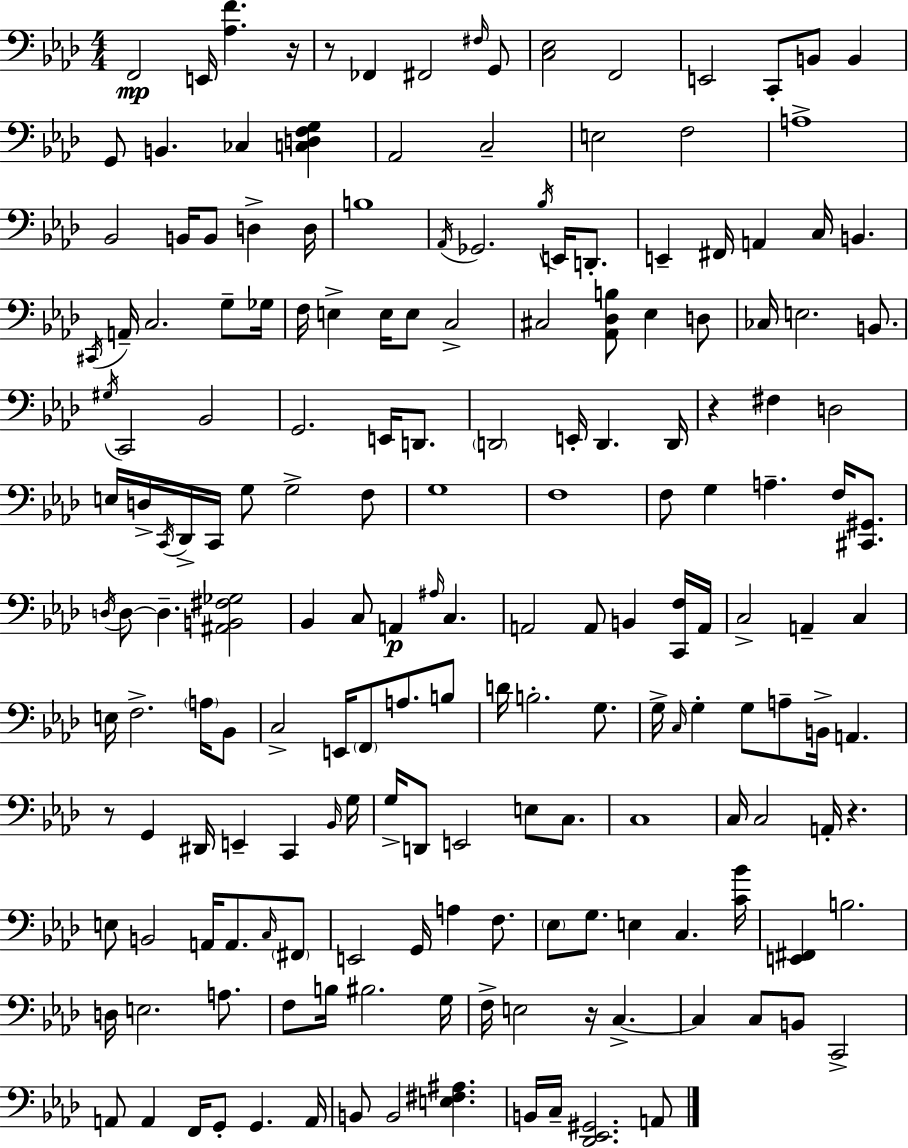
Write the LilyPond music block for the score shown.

{
  \clef bass
  \numericTimeSignature
  \time 4/4
  \key f \minor
  f,2\mp e,16 <aes f'>4. r16 | r8 fes,4 fis,2 \grace { fis16 } g,8 | <c ees>2 f,2 | e,2 c,8-. b,8 b,4 | \break g,8 b,4. ces4 <c d f g>4 | aes,2 c2-- | e2 f2 | a1-> | \break bes,2 b,16 b,8 d4-> d16 | b1 | \acciaccatura { aes,16 } ges,2. \acciaccatura { bes16 } e,16 d,8.-. | e,4-- fis,16 a,4 c16 b,4. | \break \acciaccatura { cis,16 } a,16-- c2. g8-- ges16 | f16 e4-> e16 e8 c2-> | cis2 <aes, des b>8 ees4 d8 | ces16 e2. b,8. | \break \acciaccatura { gis16 } c,2 bes,2 | g,2. e,16 d,8. | \parenthesize d,2 e,16-. d,4. d,16 | r4 fis4 d2 | \break e16 d16-> \acciaccatura { c,16 } des,16-> c,16 g8 g2-> f8 | g1 | f1 | f8 g4 a4.-- f16 <cis, gis,>8. | \break \acciaccatura { d16 } d8~ d4.-- <ais, b, fis ges>2 | bes,4 c8 a,4\p \grace { ais16 } c4. | a,2 a,8 b,4 <c, f>16 a,16 | c2-> a,4-- c4 | \break e16 f2.-> \parenthesize a16 bes,8 | c2-> e,16 \parenthesize f,8 a8. b8 | d'16 b2.-. g8. | g16-> \grace { c16 } g4-. g8 a8-- b,16-> a,4. | \break r8 g,4 dis,16 e,4-- c,4 \grace { bes,16 } g16 | g16-> d,8 e,2 e8 c8. | c1 | c16 c2 a,16-. r4. | \break e8 b,2 a,16 a,8. \grace { c16 } \parenthesize fis,8 | e,2 g,16 a4 f8. | \parenthesize ees8 g8. e4 c4. <c' bes'>16 | <e, fis,>4 b2. | \break d16 e2. a8. | f8 b16 bis2. g16 | f16-> e2 r16 c4.->~ | c4 c8 b,8 c,2-> | \break a,8 a,4 f,16 g,8-. g,4. a,16 | b,8 b,2 <e fis ais>4. | b,16 c16-- <des, ees, gis,>2. a,8 | \bar "|."
}